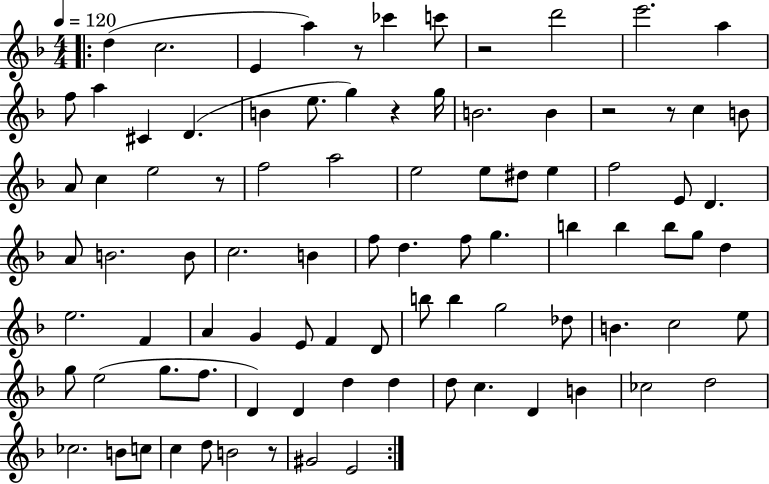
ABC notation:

X:1
T:
M:4/4
L:1/8
Q:1/4=120
K:F
|: (d2 c6 | E2 a2) z _c'2 =c' | z4 d'4 | e'6 a2 |
f a2 ^C2 (D3 | =B2 e3/2 g2) z2 g/2 | =B6 =B2 | z4 z c2 =B |
A c2 e4 z | f4 a4 | e4 e ^d e2 | f4 E D3 |
A =B6 =B | c6 =B2 | f d3 f g3 | =b2 =b2 =b g d2 |
e6 F2 | A2 G2 E F2 D | =b =b2 g4 _d | =B3 c4 e |
g (e4 g3/2 f3/2 | D2) D2 d2 d2 | d c3 D2 =B2 | _c4 d4 |
_c6 =B =c | c2 d =B4 z | ^G4 E4 :|